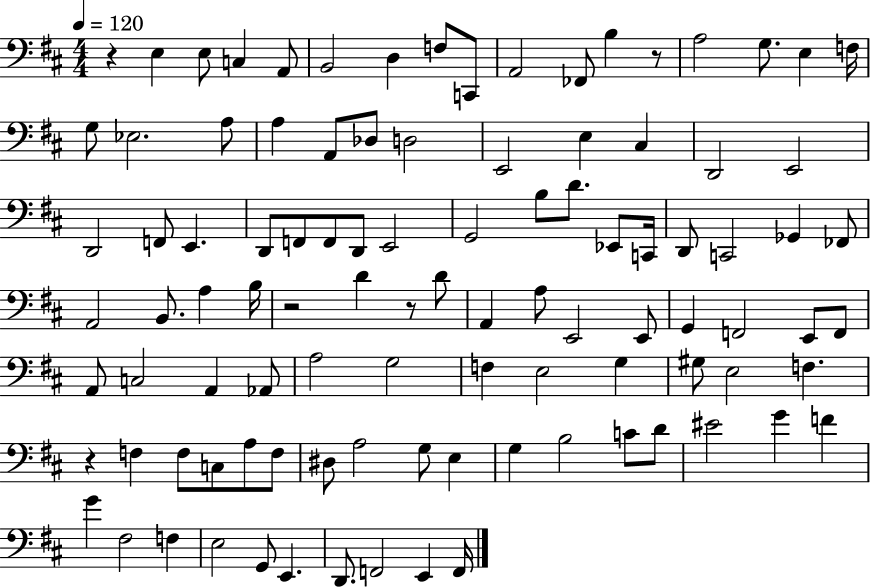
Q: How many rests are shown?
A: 5